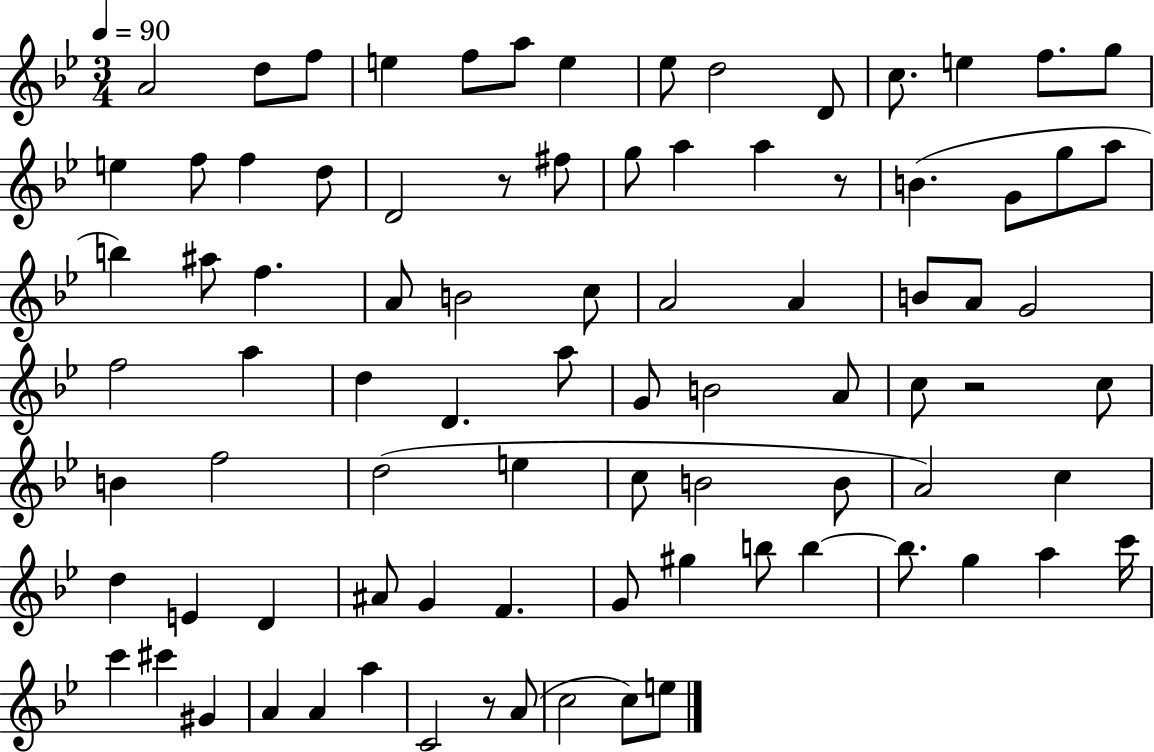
{
  \clef treble
  \numericTimeSignature
  \time 3/4
  \key bes \major
  \tempo 4 = 90
  a'2 d''8 f''8 | e''4 f''8 a''8 e''4 | ees''8 d''2 d'8 | c''8. e''4 f''8. g''8 | \break e''4 f''8 f''4 d''8 | d'2 r8 fis''8 | g''8 a''4 a''4 r8 | b'4.( g'8 g''8 a''8 | \break b''4) ais''8 f''4. | a'8 b'2 c''8 | a'2 a'4 | b'8 a'8 g'2 | \break f''2 a''4 | d''4 d'4. a''8 | g'8 b'2 a'8 | c''8 r2 c''8 | \break b'4 f''2 | d''2( e''4 | c''8 b'2 b'8 | a'2) c''4 | \break d''4 e'4 d'4 | ais'8 g'4 f'4. | g'8 gis''4 b''8 b''4~ | b''8. g''4 a''4 c'''16 | \break c'''4 cis'''4 gis'4 | a'4 a'4 a''4 | c'2 r8 a'8( | c''2 c''8) e''8 | \break \bar "|."
}